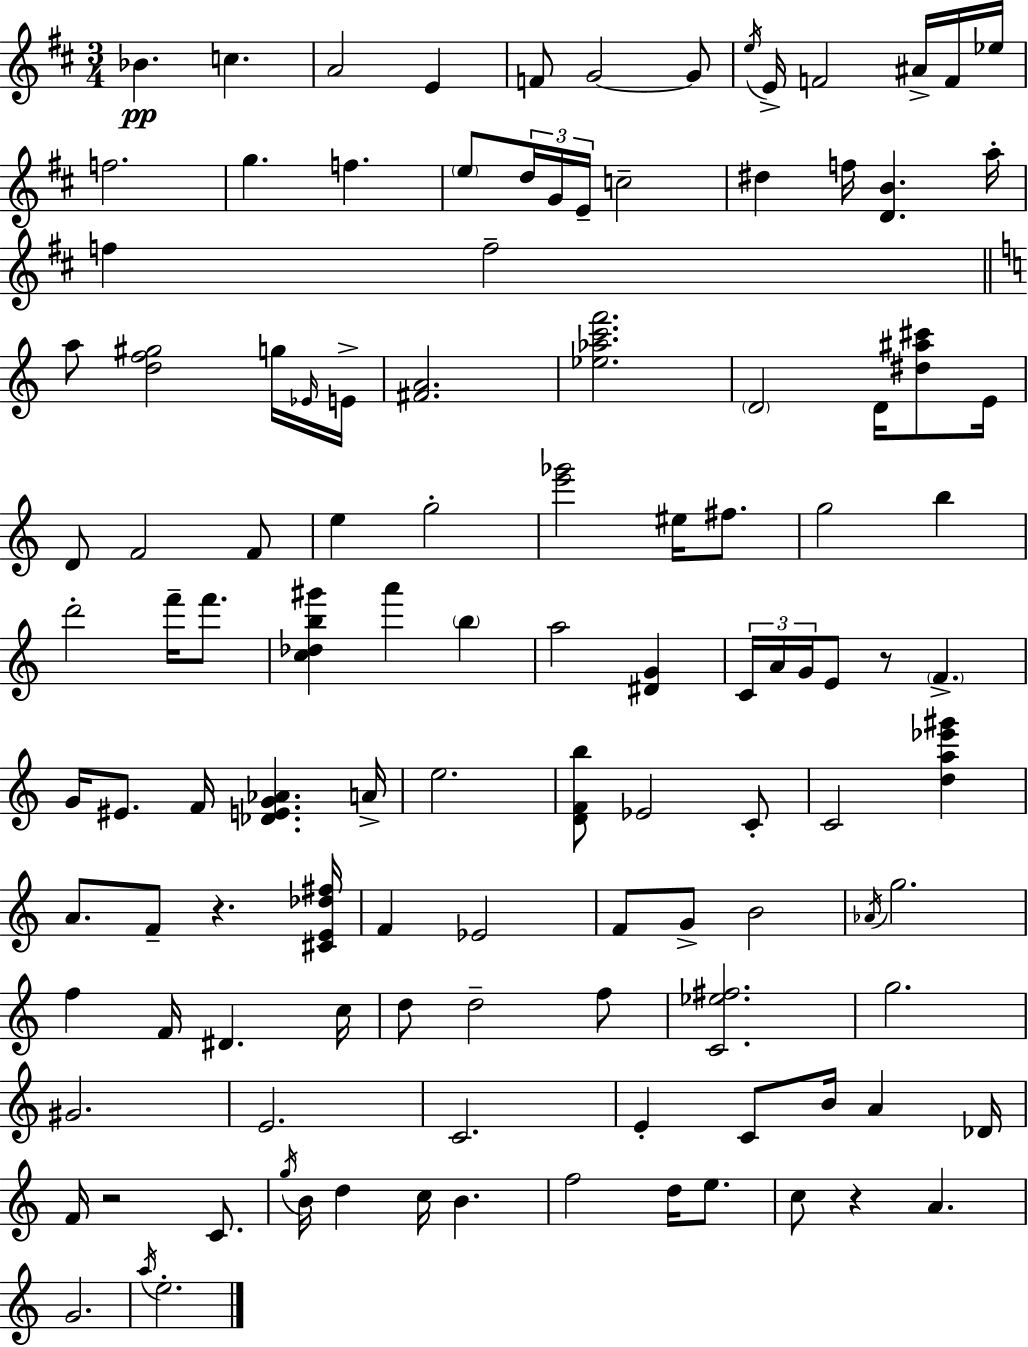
X:1
T:
M:3/4
L:1/8
K:D
!pp!_B3 =c3 | A4 E2 | =F G4- G | {/e/2} !accent!E/2 =F4 !accent!^A/2 =F/2 _e/2 |
=f6 | g3 =f3 | e (3d/2 G/2 !tenuto!E/2 !tenuto!=c4 | ^d2 =f/2 [=DB]3 .a/2 |
=f2 !tenuto!=f4 ||
K:Am
a [df^g]4 =g/2 {_E/2} !accent!=E/2 | [^FA]6 | [_e_ac'f']6 | D4 D/2 [^d^a^c'] E/2 |
D F4 F | e2 .g4 | [e'_g']4 ^e/2 ^f3/2 | g4 b2 |
.d'4 !tenuto!f'/2 f'3/2 | [c_db^g']2 a'2 b2 | a4 [^DG]2 | (3C/2 A/2 G/2 E z !accent!F3 |
G/2 ^E3/2 F/2 [_D=EG_A]3 !accent!=A/2 | e6 | [DFb] _E4 .C | C4 [da_e'^g']2 |
A3/2 !tenuto!F z3 [^CE_d^f]/2 | F2 _E4 | F !accent!G B4 | {/_A/2} g6 |
f2 F/2 ^D3 c/2 | d !tenuto!d4 f | [C_e^f]6 | g6 |
^G6 | E6 | C6 | .E2 C B/2 A2 _D/2 |
F/2 z4 C3/2 | {/g/2} B/2 d2 c/2 B3 | f4 d/2 e3/2 | c z2 A3 |
G6 | {/a/2} .e6 |]